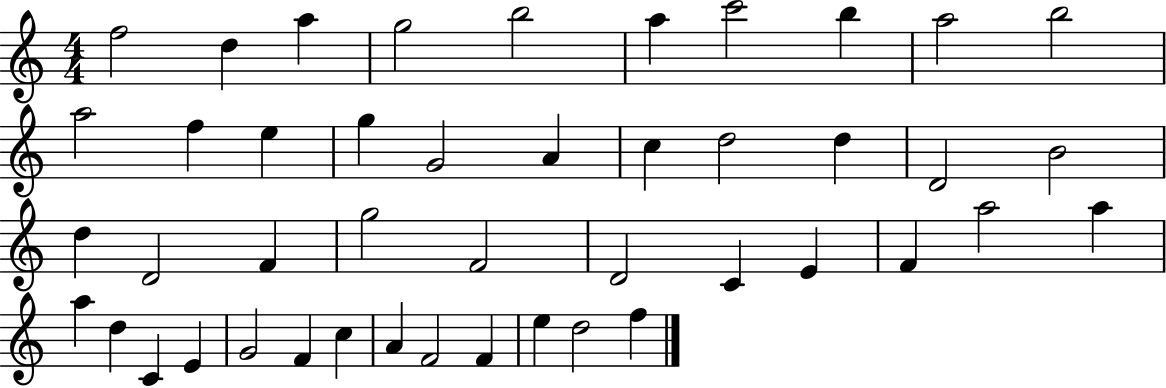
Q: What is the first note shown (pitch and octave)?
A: F5